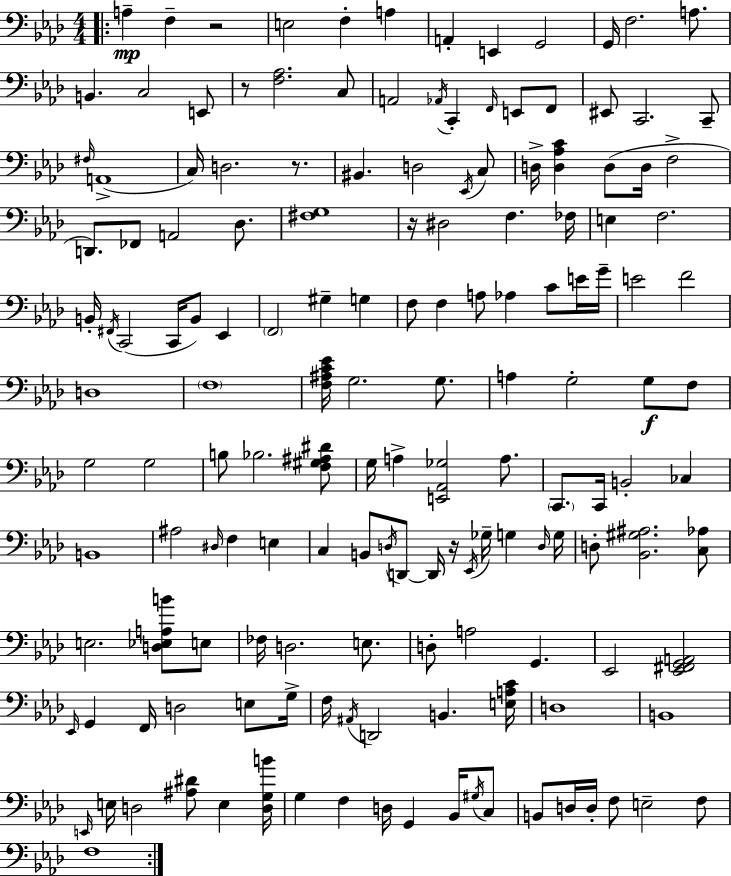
{
  \clef bass
  \numericTimeSignature
  \time 4/4
  \key f \minor
  \repeat volta 2 { \bar ".|:" a4--\mp f4-- r2 | e2 f4-. a4 | a,4-. e,4 g,2 | g,16 f2. a8. | \break b,4. c2 e,8 | r8 <f aes>2. c8 | a,2 \acciaccatura { aes,16 } c,4-. \grace { f,16 } e,8 f,8 | eis,8 c,2. c,8-- | \break \grace { fis16 }( a,1-> | c16) d2. r8. | bis,4. d2 \acciaccatura { ees,16 } c8 | d16-> <d aes c'>4 d8( d16 f2-> | \break d,8.) fes,8 a,2 des8. | <fis g>1 | r16 dis2 f4. fes16 | e4 f2. | \break b,16-. \acciaccatura { fis,16 }( c,2 c,16 b,8) ees,4 | \parenthesize f,2 gis4-- g4 | f8 f4 a8 aes4 c'8 e'16 g'16-- | e'2 f'2 | \break d1 | \parenthesize f1 | <f ais c' ees'>16 g2. g8. | a4 g2-. g8\f f8 | \break g2 g2 | b8 bes2. <f gis ais dis'>8 | g16 a4-> <e, aes, ges>2 a8. | \parenthesize c,8. c,16 b,2-. ces4 | \break b,1 | ais2 \grace { dis16 } f4 e4 | c4 b,8 \acciaccatura { d16 } d,8~ d,16 r16 \acciaccatura { ees,16 } ges16-- g4 \grace { d16 } g16 | d8-. <bes, gis ais>2. <c aes>8 | \break e2. <d ees a b'>8 e8 | fes16 d2. e8. | d8-. a2 g,4. | ees,2 <ees, fis, g, a,>2 | \break \grace { ees,16 } g,4 f,16 d2 e8 g16-> | f16 \acciaccatura { ais,16 } d,2 b,4. <e a c'>16 | d1 | b,1 | \break \grace { e,16 } e16 d2 <ais dis'>8 e4 <d g b'>16 | g4 f4 d16 g,4 bes,16 \acciaccatura { gis16 } c8 | b,8 d16 d16-. f8 e2-- f8 | f1 | \break }
}